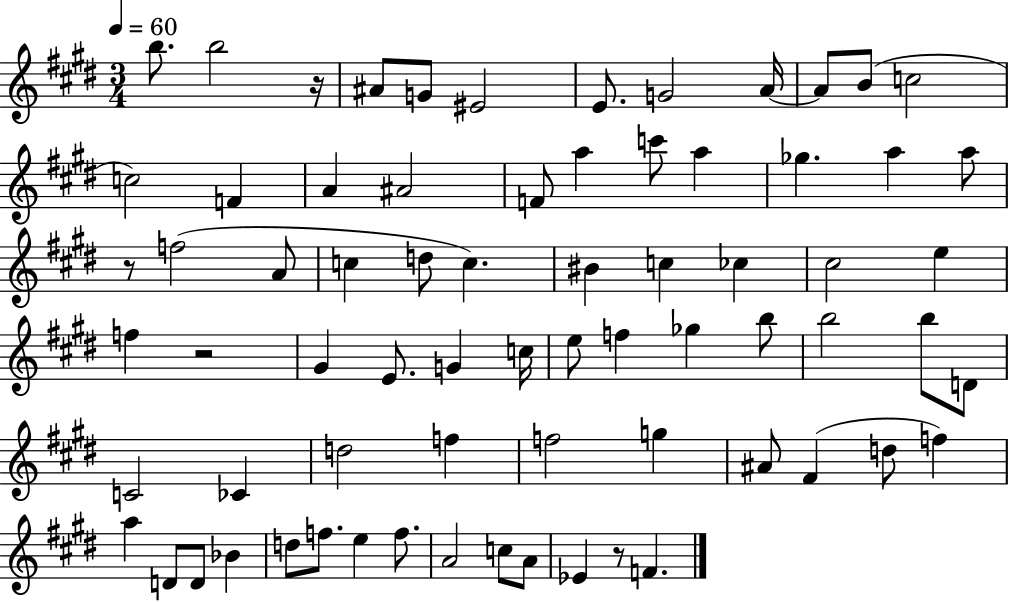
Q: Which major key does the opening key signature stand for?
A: E major